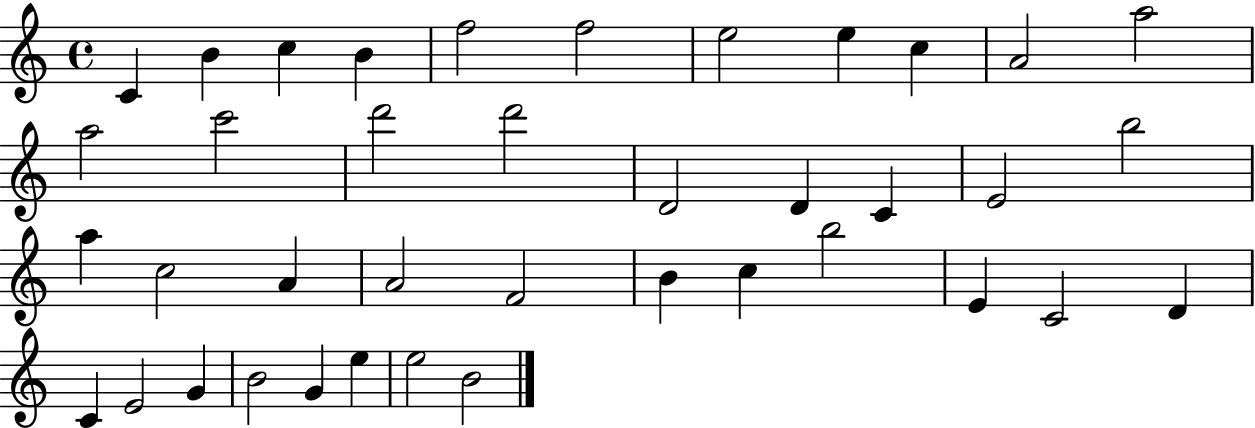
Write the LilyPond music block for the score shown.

{
  \clef treble
  \time 4/4
  \defaultTimeSignature
  \key c \major
  c'4 b'4 c''4 b'4 | f''2 f''2 | e''2 e''4 c''4 | a'2 a''2 | \break a''2 c'''2 | d'''2 d'''2 | d'2 d'4 c'4 | e'2 b''2 | \break a''4 c''2 a'4 | a'2 f'2 | b'4 c''4 b''2 | e'4 c'2 d'4 | \break c'4 e'2 g'4 | b'2 g'4 e''4 | e''2 b'2 | \bar "|."
}